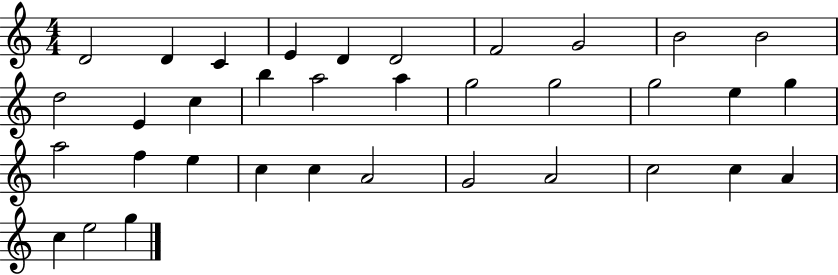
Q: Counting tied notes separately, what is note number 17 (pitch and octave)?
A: G5